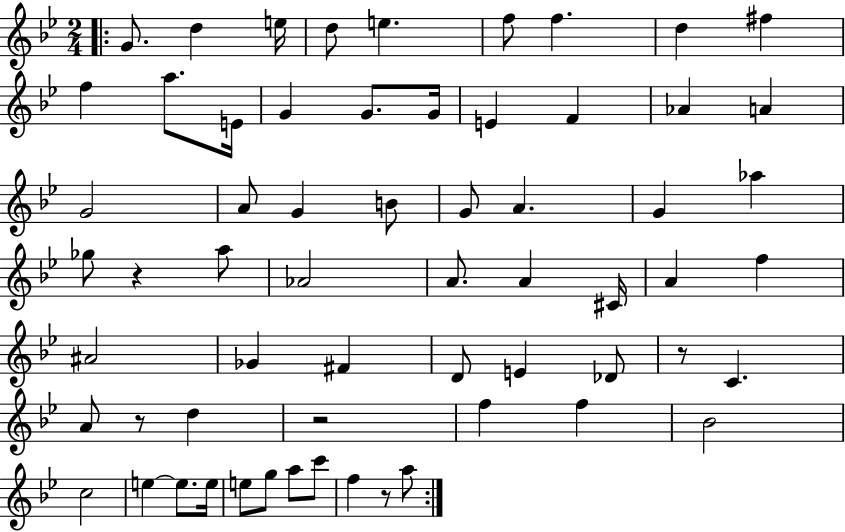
{
  \clef treble
  \numericTimeSignature
  \time 2/4
  \key bes \major
  \repeat volta 2 { \bar ".|:" g'8. d''4 e''16 | d''8 e''4. | f''8 f''4. | d''4 fis''4 | \break f''4 a''8. e'16 | g'4 g'8. g'16 | e'4 f'4 | aes'4 a'4 | \break g'2 | a'8 g'4 b'8 | g'8 a'4. | g'4 aes''4 | \break ges''8 r4 a''8 | aes'2 | a'8. a'4 cis'16 | a'4 f''4 | \break ais'2 | ges'4 fis'4 | d'8 e'4 des'8 | r8 c'4. | \break a'8 r8 d''4 | r2 | f''4 f''4 | bes'2 | \break c''2 | e''4~ e''8. e''16 | e''8 g''8 a''8 c'''8 | f''4 r8 a''8 | \break }
}